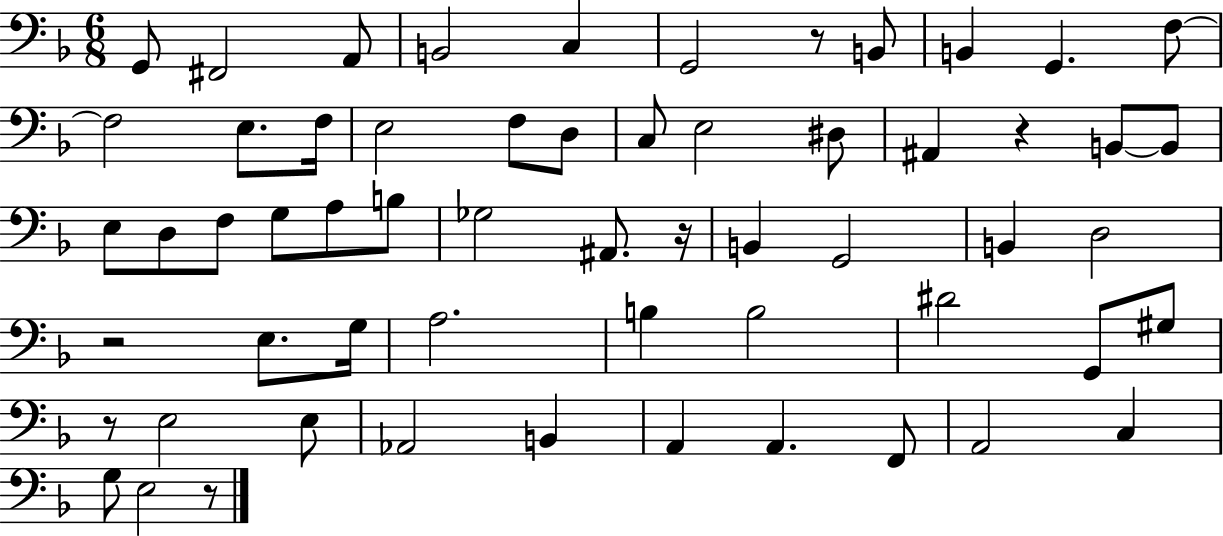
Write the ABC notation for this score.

X:1
T:
M:6/8
L:1/8
K:F clef=bass
G,, ^F,,4 A,, | =B,,4 C,2 | G,,4 z =B,, | =B,,2 G,,3 F,- |
F,4 E,3/2 F,/2 | E,4 F, D, | C, E,4 ^D, | ^A,,2 z2 =B,,- =B,, |
E, D, F, G, A, =B, | _G,4 ^A,,3/2 z/2 | =B,,2 G,,4 | =B,,2 D,4 |
z4 E,3/2 G,/2 | A,6 | =B,2 =B,4 | ^D4 G,, ^G, |
z E,4 E, | _A,,4 =B,,2 | A,,2 A,,3 F,, | A,,4 C,2 |
G, E,4 z |]